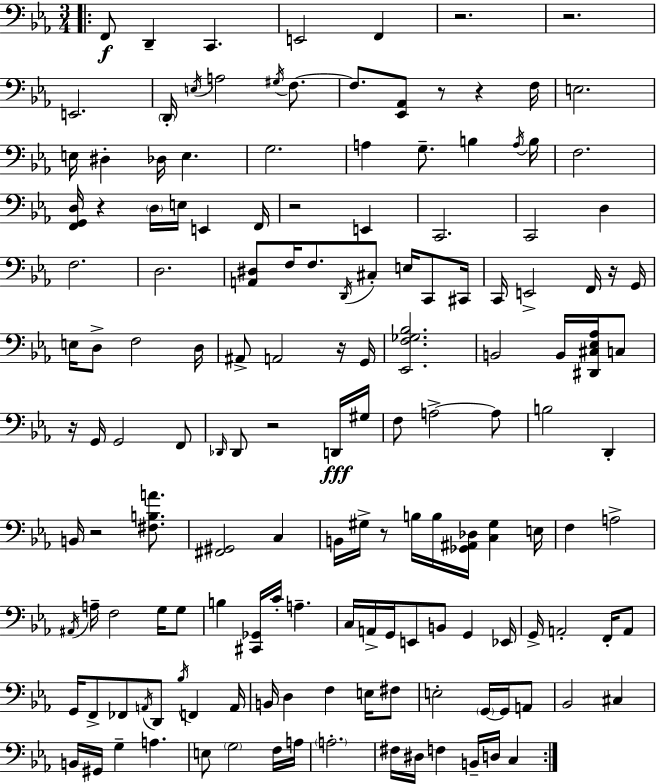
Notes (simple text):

F2/e D2/q C2/q. E2/h F2/q R/h. R/h. E2/h. D2/s {E3/s} A3/h {G#3/s} F3/e. F3/e. [Eb2,Ab2]/e R/e R/q F3/s E3/h. E3/s D#3/q Db3/s E3/q. G3/h. A3/q G3/e. B3/q {A3/s} B3/s F3/h. [F2,G2,D3]/s R/q D3/s E3/s E2/q F2/s R/h E2/q C2/h. C2/h D3/q F3/h. D3/h. [A2,D#3]/e F3/s F3/e. {D2/s} C#3/e E3/s C2/e C#2/s C2/s E2/h F2/s R/s G2/s E3/s D3/e F3/h D3/s A#2/e A2/h R/s G2/s [Eb2,F3,Gb3,Bb3]/h. B2/h B2/s [D#2,C#3,Eb3,Ab3]/s C3/e R/s G2/s G2/h F2/e {Db2/s} Db2/e R/h D2/s G#3/s F3/e A3/h A3/e B3/h D2/q B2/s R/h [F#3,B3,A4]/e. [F#2,G#2]/h C3/q B2/s G#3/s R/e B3/s B3/s [Gb2,A#2,Db3]/s [C3,G#3]/q E3/s F3/q A3/h {A#2/s} A3/s F3/h G3/s G3/e B3/q [C#2,Gb2]/s C4/s A3/q. C3/s A2/s G2/s E2/e B2/e G2/q Eb2/s G2/s A2/h F2/s A2/e G2/s F2/e Fb2/e {A2/s} D2/e {Bb3/s} F2/q A2/s B2/s D3/q F3/q E3/s F#3/e E3/h G2/s G2/s A2/e Bb2/h C#3/q B2/s G#2/s G3/q A3/q. E3/e G3/h F3/s A3/s A3/h. F#3/s D#3/s F3/q B2/s D3/s C3/q